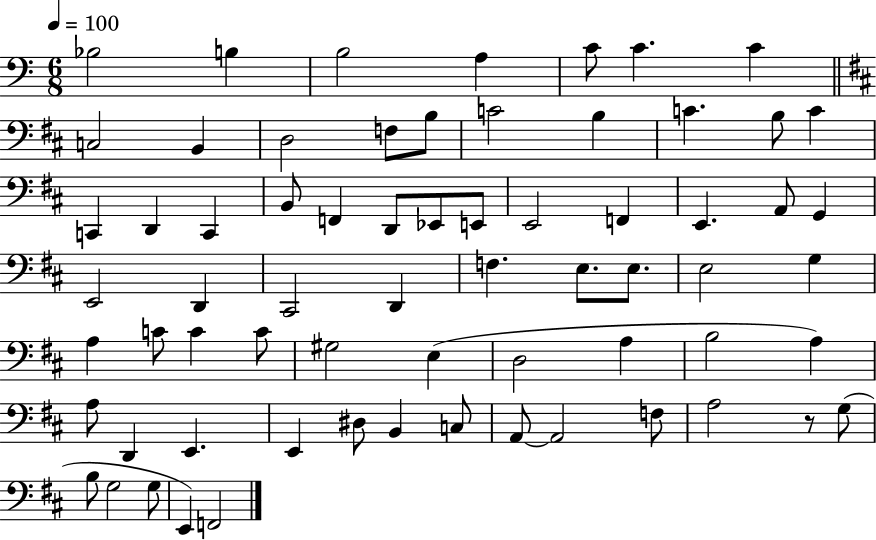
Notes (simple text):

Bb3/h B3/q B3/h A3/q C4/e C4/q. C4/q C3/h B2/q D3/h F3/e B3/e C4/h B3/q C4/q. B3/e C4/q C2/q D2/q C2/q B2/e F2/q D2/e Eb2/e E2/e E2/h F2/q E2/q. A2/e G2/q E2/h D2/q C#2/h D2/q F3/q. E3/e. E3/e. E3/h G3/q A3/q C4/e C4/q C4/e G#3/h E3/q D3/h A3/q B3/h A3/q A3/e D2/q E2/q. E2/q D#3/e B2/q C3/e A2/e A2/h F3/e A3/h R/e G3/e B3/e G3/h G3/e E2/q F2/h